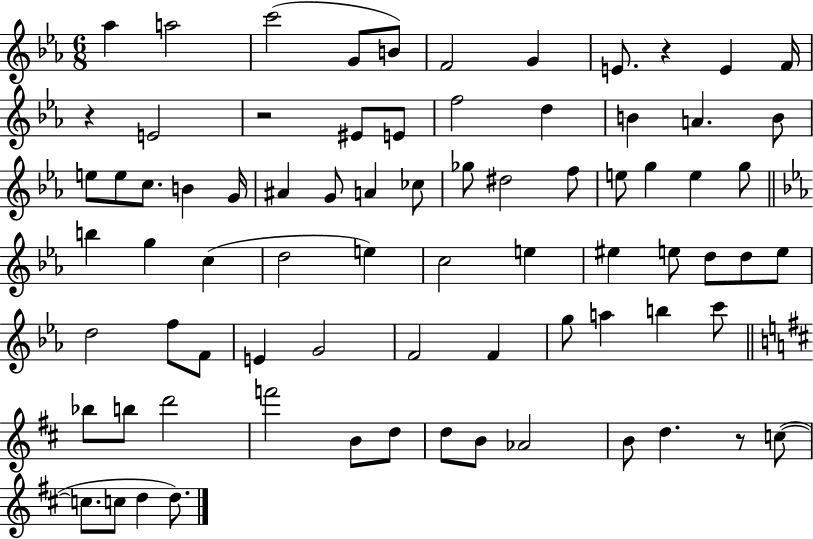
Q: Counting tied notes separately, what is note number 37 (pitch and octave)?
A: C5